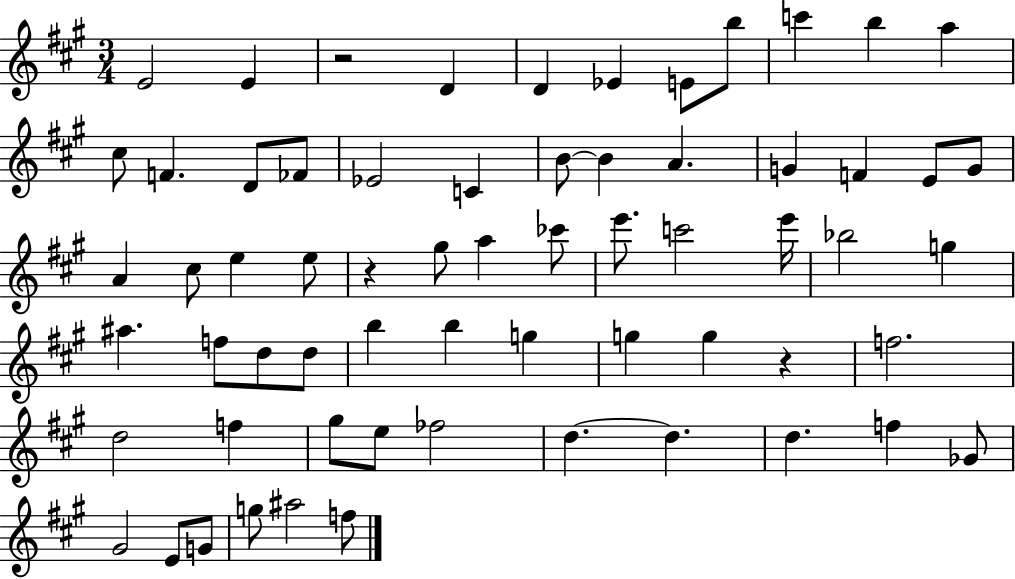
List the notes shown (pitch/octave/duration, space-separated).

E4/h E4/q R/h D4/q D4/q Eb4/q E4/e B5/e C6/q B5/q A5/q C#5/e F4/q. D4/e Fb4/e Eb4/h C4/q B4/e B4/q A4/q. G4/q F4/q E4/e G4/e A4/q C#5/e E5/q E5/e R/q G#5/e A5/q Cb6/e E6/e. C6/h E6/s Bb5/h G5/q A#5/q. F5/e D5/e D5/e B5/q B5/q G5/q G5/q G5/q R/q F5/h. D5/h F5/q G#5/e E5/e Fb5/h D5/q. D5/q. D5/q. F5/q Gb4/e G#4/h E4/e G4/e G5/e A#5/h F5/e